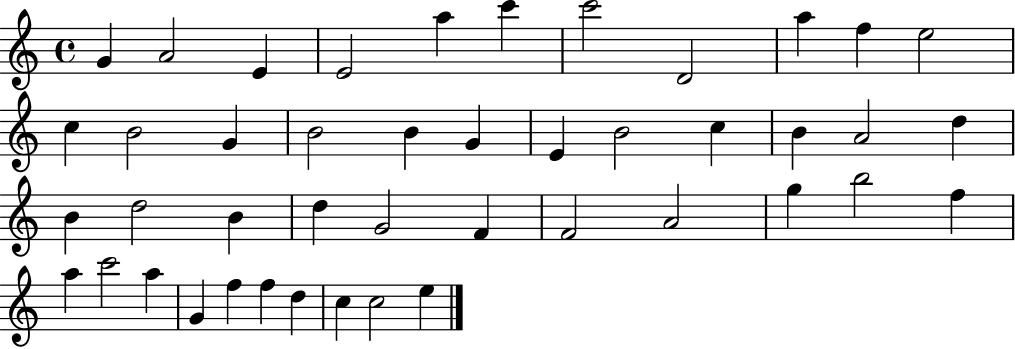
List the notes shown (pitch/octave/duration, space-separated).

G4/q A4/h E4/q E4/h A5/q C6/q C6/h D4/h A5/q F5/q E5/h C5/q B4/h G4/q B4/h B4/q G4/q E4/q B4/h C5/q B4/q A4/h D5/q B4/q D5/h B4/q D5/q G4/h F4/q F4/h A4/h G5/q B5/h F5/q A5/q C6/h A5/q G4/q F5/q F5/q D5/q C5/q C5/h E5/q